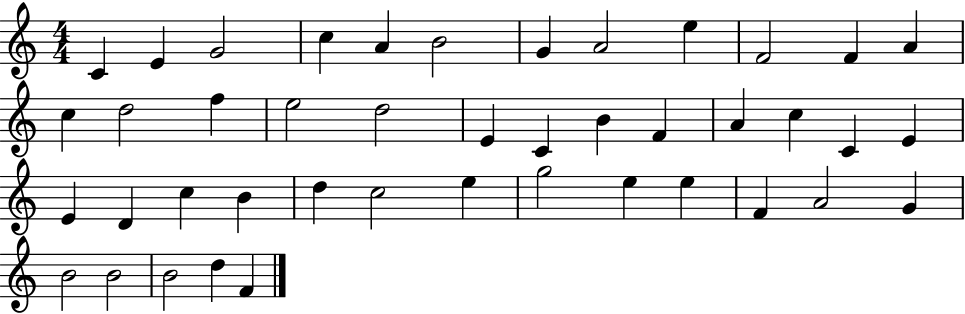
X:1
T:
M:4/4
L:1/8
K:C
C2 E2 G4 | c2 A2 B4 | G2 A4 e2 | F4 F2 A2 |
c2 d4 f2 | e4 d4 | E2 C2 B2 F2 | A2 c2 C2 E2 |
E2 D2 c2 B2 | d2 c4 e2 | g4 e2 e2 | F2 A4 G2 |
B4 B4 | B4 d2 F2 |]